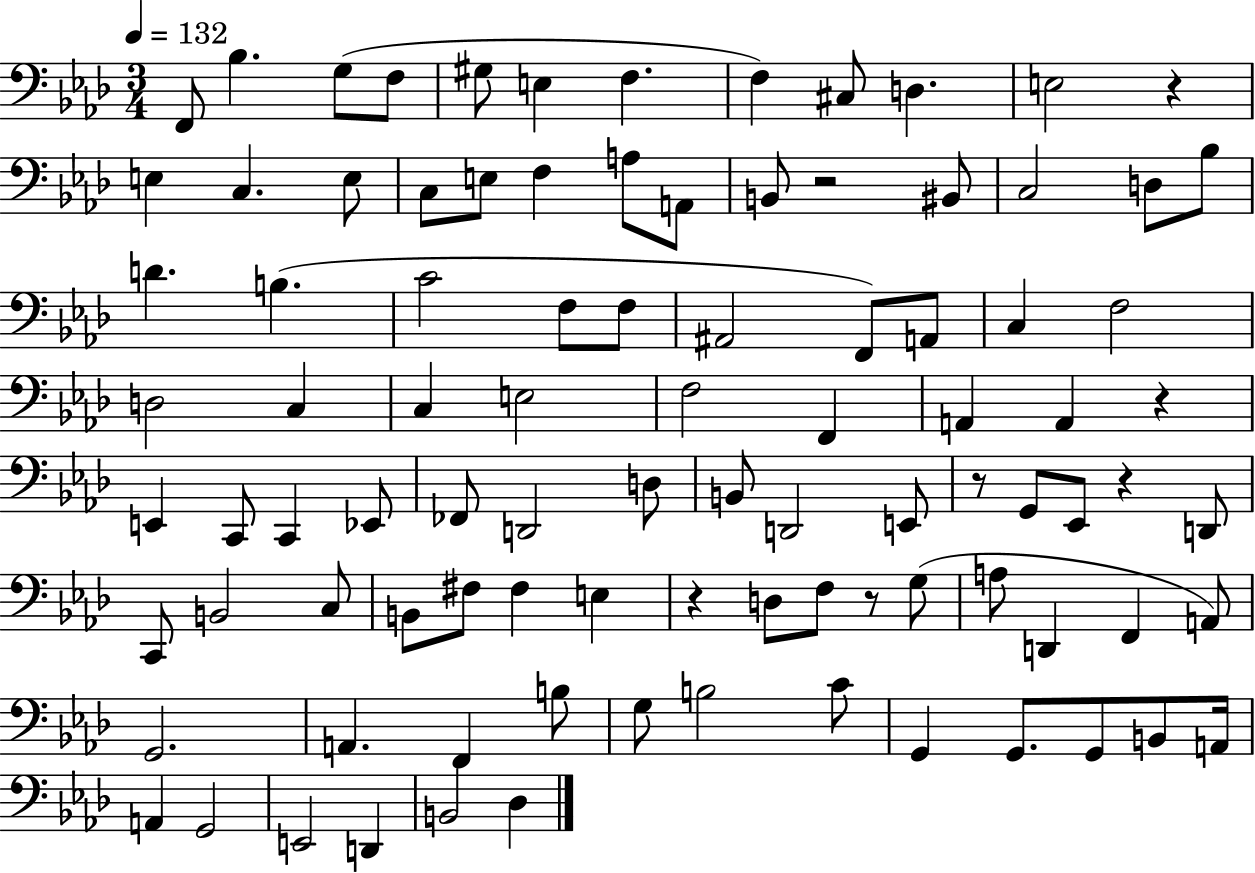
{
  \clef bass
  \numericTimeSignature
  \time 3/4
  \key aes \major
  \tempo 4 = 132
  f,8 bes4. g8( f8 | gis8 e4 f4. | f4) cis8 d4. | e2 r4 | \break e4 c4. e8 | c8 e8 f4 a8 a,8 | b,8 r2 bis,8 | c2 d8 bes8 | \break d'4. b4.( | c'2 f8 f8 | ais,2 f,8) a,8 | c4 f2 | \break d2 c4 | c4 e2 | f2 f,4 | a,4 a,4 r4 | \break e,4 c,8 c,4 ees,8 | fes,8 d,2 d8 | b,8 d,2 e,8 | r8 g,8 ees,8 r4 d,8 | \break c,8 b,2 c8 | b,8 fis8 fis4 e4 | r4 d8 f8 r8 g8( | a8 d,4 f,4 a,8) | \break g,2. | a,4. f,4 b8 | g8 b2 c'8 | g,4 g,8. g,8 b,8 a,16 | \break a,4 g,2 | e,2 d,4 | b,2 des4 | \bar "|."
}